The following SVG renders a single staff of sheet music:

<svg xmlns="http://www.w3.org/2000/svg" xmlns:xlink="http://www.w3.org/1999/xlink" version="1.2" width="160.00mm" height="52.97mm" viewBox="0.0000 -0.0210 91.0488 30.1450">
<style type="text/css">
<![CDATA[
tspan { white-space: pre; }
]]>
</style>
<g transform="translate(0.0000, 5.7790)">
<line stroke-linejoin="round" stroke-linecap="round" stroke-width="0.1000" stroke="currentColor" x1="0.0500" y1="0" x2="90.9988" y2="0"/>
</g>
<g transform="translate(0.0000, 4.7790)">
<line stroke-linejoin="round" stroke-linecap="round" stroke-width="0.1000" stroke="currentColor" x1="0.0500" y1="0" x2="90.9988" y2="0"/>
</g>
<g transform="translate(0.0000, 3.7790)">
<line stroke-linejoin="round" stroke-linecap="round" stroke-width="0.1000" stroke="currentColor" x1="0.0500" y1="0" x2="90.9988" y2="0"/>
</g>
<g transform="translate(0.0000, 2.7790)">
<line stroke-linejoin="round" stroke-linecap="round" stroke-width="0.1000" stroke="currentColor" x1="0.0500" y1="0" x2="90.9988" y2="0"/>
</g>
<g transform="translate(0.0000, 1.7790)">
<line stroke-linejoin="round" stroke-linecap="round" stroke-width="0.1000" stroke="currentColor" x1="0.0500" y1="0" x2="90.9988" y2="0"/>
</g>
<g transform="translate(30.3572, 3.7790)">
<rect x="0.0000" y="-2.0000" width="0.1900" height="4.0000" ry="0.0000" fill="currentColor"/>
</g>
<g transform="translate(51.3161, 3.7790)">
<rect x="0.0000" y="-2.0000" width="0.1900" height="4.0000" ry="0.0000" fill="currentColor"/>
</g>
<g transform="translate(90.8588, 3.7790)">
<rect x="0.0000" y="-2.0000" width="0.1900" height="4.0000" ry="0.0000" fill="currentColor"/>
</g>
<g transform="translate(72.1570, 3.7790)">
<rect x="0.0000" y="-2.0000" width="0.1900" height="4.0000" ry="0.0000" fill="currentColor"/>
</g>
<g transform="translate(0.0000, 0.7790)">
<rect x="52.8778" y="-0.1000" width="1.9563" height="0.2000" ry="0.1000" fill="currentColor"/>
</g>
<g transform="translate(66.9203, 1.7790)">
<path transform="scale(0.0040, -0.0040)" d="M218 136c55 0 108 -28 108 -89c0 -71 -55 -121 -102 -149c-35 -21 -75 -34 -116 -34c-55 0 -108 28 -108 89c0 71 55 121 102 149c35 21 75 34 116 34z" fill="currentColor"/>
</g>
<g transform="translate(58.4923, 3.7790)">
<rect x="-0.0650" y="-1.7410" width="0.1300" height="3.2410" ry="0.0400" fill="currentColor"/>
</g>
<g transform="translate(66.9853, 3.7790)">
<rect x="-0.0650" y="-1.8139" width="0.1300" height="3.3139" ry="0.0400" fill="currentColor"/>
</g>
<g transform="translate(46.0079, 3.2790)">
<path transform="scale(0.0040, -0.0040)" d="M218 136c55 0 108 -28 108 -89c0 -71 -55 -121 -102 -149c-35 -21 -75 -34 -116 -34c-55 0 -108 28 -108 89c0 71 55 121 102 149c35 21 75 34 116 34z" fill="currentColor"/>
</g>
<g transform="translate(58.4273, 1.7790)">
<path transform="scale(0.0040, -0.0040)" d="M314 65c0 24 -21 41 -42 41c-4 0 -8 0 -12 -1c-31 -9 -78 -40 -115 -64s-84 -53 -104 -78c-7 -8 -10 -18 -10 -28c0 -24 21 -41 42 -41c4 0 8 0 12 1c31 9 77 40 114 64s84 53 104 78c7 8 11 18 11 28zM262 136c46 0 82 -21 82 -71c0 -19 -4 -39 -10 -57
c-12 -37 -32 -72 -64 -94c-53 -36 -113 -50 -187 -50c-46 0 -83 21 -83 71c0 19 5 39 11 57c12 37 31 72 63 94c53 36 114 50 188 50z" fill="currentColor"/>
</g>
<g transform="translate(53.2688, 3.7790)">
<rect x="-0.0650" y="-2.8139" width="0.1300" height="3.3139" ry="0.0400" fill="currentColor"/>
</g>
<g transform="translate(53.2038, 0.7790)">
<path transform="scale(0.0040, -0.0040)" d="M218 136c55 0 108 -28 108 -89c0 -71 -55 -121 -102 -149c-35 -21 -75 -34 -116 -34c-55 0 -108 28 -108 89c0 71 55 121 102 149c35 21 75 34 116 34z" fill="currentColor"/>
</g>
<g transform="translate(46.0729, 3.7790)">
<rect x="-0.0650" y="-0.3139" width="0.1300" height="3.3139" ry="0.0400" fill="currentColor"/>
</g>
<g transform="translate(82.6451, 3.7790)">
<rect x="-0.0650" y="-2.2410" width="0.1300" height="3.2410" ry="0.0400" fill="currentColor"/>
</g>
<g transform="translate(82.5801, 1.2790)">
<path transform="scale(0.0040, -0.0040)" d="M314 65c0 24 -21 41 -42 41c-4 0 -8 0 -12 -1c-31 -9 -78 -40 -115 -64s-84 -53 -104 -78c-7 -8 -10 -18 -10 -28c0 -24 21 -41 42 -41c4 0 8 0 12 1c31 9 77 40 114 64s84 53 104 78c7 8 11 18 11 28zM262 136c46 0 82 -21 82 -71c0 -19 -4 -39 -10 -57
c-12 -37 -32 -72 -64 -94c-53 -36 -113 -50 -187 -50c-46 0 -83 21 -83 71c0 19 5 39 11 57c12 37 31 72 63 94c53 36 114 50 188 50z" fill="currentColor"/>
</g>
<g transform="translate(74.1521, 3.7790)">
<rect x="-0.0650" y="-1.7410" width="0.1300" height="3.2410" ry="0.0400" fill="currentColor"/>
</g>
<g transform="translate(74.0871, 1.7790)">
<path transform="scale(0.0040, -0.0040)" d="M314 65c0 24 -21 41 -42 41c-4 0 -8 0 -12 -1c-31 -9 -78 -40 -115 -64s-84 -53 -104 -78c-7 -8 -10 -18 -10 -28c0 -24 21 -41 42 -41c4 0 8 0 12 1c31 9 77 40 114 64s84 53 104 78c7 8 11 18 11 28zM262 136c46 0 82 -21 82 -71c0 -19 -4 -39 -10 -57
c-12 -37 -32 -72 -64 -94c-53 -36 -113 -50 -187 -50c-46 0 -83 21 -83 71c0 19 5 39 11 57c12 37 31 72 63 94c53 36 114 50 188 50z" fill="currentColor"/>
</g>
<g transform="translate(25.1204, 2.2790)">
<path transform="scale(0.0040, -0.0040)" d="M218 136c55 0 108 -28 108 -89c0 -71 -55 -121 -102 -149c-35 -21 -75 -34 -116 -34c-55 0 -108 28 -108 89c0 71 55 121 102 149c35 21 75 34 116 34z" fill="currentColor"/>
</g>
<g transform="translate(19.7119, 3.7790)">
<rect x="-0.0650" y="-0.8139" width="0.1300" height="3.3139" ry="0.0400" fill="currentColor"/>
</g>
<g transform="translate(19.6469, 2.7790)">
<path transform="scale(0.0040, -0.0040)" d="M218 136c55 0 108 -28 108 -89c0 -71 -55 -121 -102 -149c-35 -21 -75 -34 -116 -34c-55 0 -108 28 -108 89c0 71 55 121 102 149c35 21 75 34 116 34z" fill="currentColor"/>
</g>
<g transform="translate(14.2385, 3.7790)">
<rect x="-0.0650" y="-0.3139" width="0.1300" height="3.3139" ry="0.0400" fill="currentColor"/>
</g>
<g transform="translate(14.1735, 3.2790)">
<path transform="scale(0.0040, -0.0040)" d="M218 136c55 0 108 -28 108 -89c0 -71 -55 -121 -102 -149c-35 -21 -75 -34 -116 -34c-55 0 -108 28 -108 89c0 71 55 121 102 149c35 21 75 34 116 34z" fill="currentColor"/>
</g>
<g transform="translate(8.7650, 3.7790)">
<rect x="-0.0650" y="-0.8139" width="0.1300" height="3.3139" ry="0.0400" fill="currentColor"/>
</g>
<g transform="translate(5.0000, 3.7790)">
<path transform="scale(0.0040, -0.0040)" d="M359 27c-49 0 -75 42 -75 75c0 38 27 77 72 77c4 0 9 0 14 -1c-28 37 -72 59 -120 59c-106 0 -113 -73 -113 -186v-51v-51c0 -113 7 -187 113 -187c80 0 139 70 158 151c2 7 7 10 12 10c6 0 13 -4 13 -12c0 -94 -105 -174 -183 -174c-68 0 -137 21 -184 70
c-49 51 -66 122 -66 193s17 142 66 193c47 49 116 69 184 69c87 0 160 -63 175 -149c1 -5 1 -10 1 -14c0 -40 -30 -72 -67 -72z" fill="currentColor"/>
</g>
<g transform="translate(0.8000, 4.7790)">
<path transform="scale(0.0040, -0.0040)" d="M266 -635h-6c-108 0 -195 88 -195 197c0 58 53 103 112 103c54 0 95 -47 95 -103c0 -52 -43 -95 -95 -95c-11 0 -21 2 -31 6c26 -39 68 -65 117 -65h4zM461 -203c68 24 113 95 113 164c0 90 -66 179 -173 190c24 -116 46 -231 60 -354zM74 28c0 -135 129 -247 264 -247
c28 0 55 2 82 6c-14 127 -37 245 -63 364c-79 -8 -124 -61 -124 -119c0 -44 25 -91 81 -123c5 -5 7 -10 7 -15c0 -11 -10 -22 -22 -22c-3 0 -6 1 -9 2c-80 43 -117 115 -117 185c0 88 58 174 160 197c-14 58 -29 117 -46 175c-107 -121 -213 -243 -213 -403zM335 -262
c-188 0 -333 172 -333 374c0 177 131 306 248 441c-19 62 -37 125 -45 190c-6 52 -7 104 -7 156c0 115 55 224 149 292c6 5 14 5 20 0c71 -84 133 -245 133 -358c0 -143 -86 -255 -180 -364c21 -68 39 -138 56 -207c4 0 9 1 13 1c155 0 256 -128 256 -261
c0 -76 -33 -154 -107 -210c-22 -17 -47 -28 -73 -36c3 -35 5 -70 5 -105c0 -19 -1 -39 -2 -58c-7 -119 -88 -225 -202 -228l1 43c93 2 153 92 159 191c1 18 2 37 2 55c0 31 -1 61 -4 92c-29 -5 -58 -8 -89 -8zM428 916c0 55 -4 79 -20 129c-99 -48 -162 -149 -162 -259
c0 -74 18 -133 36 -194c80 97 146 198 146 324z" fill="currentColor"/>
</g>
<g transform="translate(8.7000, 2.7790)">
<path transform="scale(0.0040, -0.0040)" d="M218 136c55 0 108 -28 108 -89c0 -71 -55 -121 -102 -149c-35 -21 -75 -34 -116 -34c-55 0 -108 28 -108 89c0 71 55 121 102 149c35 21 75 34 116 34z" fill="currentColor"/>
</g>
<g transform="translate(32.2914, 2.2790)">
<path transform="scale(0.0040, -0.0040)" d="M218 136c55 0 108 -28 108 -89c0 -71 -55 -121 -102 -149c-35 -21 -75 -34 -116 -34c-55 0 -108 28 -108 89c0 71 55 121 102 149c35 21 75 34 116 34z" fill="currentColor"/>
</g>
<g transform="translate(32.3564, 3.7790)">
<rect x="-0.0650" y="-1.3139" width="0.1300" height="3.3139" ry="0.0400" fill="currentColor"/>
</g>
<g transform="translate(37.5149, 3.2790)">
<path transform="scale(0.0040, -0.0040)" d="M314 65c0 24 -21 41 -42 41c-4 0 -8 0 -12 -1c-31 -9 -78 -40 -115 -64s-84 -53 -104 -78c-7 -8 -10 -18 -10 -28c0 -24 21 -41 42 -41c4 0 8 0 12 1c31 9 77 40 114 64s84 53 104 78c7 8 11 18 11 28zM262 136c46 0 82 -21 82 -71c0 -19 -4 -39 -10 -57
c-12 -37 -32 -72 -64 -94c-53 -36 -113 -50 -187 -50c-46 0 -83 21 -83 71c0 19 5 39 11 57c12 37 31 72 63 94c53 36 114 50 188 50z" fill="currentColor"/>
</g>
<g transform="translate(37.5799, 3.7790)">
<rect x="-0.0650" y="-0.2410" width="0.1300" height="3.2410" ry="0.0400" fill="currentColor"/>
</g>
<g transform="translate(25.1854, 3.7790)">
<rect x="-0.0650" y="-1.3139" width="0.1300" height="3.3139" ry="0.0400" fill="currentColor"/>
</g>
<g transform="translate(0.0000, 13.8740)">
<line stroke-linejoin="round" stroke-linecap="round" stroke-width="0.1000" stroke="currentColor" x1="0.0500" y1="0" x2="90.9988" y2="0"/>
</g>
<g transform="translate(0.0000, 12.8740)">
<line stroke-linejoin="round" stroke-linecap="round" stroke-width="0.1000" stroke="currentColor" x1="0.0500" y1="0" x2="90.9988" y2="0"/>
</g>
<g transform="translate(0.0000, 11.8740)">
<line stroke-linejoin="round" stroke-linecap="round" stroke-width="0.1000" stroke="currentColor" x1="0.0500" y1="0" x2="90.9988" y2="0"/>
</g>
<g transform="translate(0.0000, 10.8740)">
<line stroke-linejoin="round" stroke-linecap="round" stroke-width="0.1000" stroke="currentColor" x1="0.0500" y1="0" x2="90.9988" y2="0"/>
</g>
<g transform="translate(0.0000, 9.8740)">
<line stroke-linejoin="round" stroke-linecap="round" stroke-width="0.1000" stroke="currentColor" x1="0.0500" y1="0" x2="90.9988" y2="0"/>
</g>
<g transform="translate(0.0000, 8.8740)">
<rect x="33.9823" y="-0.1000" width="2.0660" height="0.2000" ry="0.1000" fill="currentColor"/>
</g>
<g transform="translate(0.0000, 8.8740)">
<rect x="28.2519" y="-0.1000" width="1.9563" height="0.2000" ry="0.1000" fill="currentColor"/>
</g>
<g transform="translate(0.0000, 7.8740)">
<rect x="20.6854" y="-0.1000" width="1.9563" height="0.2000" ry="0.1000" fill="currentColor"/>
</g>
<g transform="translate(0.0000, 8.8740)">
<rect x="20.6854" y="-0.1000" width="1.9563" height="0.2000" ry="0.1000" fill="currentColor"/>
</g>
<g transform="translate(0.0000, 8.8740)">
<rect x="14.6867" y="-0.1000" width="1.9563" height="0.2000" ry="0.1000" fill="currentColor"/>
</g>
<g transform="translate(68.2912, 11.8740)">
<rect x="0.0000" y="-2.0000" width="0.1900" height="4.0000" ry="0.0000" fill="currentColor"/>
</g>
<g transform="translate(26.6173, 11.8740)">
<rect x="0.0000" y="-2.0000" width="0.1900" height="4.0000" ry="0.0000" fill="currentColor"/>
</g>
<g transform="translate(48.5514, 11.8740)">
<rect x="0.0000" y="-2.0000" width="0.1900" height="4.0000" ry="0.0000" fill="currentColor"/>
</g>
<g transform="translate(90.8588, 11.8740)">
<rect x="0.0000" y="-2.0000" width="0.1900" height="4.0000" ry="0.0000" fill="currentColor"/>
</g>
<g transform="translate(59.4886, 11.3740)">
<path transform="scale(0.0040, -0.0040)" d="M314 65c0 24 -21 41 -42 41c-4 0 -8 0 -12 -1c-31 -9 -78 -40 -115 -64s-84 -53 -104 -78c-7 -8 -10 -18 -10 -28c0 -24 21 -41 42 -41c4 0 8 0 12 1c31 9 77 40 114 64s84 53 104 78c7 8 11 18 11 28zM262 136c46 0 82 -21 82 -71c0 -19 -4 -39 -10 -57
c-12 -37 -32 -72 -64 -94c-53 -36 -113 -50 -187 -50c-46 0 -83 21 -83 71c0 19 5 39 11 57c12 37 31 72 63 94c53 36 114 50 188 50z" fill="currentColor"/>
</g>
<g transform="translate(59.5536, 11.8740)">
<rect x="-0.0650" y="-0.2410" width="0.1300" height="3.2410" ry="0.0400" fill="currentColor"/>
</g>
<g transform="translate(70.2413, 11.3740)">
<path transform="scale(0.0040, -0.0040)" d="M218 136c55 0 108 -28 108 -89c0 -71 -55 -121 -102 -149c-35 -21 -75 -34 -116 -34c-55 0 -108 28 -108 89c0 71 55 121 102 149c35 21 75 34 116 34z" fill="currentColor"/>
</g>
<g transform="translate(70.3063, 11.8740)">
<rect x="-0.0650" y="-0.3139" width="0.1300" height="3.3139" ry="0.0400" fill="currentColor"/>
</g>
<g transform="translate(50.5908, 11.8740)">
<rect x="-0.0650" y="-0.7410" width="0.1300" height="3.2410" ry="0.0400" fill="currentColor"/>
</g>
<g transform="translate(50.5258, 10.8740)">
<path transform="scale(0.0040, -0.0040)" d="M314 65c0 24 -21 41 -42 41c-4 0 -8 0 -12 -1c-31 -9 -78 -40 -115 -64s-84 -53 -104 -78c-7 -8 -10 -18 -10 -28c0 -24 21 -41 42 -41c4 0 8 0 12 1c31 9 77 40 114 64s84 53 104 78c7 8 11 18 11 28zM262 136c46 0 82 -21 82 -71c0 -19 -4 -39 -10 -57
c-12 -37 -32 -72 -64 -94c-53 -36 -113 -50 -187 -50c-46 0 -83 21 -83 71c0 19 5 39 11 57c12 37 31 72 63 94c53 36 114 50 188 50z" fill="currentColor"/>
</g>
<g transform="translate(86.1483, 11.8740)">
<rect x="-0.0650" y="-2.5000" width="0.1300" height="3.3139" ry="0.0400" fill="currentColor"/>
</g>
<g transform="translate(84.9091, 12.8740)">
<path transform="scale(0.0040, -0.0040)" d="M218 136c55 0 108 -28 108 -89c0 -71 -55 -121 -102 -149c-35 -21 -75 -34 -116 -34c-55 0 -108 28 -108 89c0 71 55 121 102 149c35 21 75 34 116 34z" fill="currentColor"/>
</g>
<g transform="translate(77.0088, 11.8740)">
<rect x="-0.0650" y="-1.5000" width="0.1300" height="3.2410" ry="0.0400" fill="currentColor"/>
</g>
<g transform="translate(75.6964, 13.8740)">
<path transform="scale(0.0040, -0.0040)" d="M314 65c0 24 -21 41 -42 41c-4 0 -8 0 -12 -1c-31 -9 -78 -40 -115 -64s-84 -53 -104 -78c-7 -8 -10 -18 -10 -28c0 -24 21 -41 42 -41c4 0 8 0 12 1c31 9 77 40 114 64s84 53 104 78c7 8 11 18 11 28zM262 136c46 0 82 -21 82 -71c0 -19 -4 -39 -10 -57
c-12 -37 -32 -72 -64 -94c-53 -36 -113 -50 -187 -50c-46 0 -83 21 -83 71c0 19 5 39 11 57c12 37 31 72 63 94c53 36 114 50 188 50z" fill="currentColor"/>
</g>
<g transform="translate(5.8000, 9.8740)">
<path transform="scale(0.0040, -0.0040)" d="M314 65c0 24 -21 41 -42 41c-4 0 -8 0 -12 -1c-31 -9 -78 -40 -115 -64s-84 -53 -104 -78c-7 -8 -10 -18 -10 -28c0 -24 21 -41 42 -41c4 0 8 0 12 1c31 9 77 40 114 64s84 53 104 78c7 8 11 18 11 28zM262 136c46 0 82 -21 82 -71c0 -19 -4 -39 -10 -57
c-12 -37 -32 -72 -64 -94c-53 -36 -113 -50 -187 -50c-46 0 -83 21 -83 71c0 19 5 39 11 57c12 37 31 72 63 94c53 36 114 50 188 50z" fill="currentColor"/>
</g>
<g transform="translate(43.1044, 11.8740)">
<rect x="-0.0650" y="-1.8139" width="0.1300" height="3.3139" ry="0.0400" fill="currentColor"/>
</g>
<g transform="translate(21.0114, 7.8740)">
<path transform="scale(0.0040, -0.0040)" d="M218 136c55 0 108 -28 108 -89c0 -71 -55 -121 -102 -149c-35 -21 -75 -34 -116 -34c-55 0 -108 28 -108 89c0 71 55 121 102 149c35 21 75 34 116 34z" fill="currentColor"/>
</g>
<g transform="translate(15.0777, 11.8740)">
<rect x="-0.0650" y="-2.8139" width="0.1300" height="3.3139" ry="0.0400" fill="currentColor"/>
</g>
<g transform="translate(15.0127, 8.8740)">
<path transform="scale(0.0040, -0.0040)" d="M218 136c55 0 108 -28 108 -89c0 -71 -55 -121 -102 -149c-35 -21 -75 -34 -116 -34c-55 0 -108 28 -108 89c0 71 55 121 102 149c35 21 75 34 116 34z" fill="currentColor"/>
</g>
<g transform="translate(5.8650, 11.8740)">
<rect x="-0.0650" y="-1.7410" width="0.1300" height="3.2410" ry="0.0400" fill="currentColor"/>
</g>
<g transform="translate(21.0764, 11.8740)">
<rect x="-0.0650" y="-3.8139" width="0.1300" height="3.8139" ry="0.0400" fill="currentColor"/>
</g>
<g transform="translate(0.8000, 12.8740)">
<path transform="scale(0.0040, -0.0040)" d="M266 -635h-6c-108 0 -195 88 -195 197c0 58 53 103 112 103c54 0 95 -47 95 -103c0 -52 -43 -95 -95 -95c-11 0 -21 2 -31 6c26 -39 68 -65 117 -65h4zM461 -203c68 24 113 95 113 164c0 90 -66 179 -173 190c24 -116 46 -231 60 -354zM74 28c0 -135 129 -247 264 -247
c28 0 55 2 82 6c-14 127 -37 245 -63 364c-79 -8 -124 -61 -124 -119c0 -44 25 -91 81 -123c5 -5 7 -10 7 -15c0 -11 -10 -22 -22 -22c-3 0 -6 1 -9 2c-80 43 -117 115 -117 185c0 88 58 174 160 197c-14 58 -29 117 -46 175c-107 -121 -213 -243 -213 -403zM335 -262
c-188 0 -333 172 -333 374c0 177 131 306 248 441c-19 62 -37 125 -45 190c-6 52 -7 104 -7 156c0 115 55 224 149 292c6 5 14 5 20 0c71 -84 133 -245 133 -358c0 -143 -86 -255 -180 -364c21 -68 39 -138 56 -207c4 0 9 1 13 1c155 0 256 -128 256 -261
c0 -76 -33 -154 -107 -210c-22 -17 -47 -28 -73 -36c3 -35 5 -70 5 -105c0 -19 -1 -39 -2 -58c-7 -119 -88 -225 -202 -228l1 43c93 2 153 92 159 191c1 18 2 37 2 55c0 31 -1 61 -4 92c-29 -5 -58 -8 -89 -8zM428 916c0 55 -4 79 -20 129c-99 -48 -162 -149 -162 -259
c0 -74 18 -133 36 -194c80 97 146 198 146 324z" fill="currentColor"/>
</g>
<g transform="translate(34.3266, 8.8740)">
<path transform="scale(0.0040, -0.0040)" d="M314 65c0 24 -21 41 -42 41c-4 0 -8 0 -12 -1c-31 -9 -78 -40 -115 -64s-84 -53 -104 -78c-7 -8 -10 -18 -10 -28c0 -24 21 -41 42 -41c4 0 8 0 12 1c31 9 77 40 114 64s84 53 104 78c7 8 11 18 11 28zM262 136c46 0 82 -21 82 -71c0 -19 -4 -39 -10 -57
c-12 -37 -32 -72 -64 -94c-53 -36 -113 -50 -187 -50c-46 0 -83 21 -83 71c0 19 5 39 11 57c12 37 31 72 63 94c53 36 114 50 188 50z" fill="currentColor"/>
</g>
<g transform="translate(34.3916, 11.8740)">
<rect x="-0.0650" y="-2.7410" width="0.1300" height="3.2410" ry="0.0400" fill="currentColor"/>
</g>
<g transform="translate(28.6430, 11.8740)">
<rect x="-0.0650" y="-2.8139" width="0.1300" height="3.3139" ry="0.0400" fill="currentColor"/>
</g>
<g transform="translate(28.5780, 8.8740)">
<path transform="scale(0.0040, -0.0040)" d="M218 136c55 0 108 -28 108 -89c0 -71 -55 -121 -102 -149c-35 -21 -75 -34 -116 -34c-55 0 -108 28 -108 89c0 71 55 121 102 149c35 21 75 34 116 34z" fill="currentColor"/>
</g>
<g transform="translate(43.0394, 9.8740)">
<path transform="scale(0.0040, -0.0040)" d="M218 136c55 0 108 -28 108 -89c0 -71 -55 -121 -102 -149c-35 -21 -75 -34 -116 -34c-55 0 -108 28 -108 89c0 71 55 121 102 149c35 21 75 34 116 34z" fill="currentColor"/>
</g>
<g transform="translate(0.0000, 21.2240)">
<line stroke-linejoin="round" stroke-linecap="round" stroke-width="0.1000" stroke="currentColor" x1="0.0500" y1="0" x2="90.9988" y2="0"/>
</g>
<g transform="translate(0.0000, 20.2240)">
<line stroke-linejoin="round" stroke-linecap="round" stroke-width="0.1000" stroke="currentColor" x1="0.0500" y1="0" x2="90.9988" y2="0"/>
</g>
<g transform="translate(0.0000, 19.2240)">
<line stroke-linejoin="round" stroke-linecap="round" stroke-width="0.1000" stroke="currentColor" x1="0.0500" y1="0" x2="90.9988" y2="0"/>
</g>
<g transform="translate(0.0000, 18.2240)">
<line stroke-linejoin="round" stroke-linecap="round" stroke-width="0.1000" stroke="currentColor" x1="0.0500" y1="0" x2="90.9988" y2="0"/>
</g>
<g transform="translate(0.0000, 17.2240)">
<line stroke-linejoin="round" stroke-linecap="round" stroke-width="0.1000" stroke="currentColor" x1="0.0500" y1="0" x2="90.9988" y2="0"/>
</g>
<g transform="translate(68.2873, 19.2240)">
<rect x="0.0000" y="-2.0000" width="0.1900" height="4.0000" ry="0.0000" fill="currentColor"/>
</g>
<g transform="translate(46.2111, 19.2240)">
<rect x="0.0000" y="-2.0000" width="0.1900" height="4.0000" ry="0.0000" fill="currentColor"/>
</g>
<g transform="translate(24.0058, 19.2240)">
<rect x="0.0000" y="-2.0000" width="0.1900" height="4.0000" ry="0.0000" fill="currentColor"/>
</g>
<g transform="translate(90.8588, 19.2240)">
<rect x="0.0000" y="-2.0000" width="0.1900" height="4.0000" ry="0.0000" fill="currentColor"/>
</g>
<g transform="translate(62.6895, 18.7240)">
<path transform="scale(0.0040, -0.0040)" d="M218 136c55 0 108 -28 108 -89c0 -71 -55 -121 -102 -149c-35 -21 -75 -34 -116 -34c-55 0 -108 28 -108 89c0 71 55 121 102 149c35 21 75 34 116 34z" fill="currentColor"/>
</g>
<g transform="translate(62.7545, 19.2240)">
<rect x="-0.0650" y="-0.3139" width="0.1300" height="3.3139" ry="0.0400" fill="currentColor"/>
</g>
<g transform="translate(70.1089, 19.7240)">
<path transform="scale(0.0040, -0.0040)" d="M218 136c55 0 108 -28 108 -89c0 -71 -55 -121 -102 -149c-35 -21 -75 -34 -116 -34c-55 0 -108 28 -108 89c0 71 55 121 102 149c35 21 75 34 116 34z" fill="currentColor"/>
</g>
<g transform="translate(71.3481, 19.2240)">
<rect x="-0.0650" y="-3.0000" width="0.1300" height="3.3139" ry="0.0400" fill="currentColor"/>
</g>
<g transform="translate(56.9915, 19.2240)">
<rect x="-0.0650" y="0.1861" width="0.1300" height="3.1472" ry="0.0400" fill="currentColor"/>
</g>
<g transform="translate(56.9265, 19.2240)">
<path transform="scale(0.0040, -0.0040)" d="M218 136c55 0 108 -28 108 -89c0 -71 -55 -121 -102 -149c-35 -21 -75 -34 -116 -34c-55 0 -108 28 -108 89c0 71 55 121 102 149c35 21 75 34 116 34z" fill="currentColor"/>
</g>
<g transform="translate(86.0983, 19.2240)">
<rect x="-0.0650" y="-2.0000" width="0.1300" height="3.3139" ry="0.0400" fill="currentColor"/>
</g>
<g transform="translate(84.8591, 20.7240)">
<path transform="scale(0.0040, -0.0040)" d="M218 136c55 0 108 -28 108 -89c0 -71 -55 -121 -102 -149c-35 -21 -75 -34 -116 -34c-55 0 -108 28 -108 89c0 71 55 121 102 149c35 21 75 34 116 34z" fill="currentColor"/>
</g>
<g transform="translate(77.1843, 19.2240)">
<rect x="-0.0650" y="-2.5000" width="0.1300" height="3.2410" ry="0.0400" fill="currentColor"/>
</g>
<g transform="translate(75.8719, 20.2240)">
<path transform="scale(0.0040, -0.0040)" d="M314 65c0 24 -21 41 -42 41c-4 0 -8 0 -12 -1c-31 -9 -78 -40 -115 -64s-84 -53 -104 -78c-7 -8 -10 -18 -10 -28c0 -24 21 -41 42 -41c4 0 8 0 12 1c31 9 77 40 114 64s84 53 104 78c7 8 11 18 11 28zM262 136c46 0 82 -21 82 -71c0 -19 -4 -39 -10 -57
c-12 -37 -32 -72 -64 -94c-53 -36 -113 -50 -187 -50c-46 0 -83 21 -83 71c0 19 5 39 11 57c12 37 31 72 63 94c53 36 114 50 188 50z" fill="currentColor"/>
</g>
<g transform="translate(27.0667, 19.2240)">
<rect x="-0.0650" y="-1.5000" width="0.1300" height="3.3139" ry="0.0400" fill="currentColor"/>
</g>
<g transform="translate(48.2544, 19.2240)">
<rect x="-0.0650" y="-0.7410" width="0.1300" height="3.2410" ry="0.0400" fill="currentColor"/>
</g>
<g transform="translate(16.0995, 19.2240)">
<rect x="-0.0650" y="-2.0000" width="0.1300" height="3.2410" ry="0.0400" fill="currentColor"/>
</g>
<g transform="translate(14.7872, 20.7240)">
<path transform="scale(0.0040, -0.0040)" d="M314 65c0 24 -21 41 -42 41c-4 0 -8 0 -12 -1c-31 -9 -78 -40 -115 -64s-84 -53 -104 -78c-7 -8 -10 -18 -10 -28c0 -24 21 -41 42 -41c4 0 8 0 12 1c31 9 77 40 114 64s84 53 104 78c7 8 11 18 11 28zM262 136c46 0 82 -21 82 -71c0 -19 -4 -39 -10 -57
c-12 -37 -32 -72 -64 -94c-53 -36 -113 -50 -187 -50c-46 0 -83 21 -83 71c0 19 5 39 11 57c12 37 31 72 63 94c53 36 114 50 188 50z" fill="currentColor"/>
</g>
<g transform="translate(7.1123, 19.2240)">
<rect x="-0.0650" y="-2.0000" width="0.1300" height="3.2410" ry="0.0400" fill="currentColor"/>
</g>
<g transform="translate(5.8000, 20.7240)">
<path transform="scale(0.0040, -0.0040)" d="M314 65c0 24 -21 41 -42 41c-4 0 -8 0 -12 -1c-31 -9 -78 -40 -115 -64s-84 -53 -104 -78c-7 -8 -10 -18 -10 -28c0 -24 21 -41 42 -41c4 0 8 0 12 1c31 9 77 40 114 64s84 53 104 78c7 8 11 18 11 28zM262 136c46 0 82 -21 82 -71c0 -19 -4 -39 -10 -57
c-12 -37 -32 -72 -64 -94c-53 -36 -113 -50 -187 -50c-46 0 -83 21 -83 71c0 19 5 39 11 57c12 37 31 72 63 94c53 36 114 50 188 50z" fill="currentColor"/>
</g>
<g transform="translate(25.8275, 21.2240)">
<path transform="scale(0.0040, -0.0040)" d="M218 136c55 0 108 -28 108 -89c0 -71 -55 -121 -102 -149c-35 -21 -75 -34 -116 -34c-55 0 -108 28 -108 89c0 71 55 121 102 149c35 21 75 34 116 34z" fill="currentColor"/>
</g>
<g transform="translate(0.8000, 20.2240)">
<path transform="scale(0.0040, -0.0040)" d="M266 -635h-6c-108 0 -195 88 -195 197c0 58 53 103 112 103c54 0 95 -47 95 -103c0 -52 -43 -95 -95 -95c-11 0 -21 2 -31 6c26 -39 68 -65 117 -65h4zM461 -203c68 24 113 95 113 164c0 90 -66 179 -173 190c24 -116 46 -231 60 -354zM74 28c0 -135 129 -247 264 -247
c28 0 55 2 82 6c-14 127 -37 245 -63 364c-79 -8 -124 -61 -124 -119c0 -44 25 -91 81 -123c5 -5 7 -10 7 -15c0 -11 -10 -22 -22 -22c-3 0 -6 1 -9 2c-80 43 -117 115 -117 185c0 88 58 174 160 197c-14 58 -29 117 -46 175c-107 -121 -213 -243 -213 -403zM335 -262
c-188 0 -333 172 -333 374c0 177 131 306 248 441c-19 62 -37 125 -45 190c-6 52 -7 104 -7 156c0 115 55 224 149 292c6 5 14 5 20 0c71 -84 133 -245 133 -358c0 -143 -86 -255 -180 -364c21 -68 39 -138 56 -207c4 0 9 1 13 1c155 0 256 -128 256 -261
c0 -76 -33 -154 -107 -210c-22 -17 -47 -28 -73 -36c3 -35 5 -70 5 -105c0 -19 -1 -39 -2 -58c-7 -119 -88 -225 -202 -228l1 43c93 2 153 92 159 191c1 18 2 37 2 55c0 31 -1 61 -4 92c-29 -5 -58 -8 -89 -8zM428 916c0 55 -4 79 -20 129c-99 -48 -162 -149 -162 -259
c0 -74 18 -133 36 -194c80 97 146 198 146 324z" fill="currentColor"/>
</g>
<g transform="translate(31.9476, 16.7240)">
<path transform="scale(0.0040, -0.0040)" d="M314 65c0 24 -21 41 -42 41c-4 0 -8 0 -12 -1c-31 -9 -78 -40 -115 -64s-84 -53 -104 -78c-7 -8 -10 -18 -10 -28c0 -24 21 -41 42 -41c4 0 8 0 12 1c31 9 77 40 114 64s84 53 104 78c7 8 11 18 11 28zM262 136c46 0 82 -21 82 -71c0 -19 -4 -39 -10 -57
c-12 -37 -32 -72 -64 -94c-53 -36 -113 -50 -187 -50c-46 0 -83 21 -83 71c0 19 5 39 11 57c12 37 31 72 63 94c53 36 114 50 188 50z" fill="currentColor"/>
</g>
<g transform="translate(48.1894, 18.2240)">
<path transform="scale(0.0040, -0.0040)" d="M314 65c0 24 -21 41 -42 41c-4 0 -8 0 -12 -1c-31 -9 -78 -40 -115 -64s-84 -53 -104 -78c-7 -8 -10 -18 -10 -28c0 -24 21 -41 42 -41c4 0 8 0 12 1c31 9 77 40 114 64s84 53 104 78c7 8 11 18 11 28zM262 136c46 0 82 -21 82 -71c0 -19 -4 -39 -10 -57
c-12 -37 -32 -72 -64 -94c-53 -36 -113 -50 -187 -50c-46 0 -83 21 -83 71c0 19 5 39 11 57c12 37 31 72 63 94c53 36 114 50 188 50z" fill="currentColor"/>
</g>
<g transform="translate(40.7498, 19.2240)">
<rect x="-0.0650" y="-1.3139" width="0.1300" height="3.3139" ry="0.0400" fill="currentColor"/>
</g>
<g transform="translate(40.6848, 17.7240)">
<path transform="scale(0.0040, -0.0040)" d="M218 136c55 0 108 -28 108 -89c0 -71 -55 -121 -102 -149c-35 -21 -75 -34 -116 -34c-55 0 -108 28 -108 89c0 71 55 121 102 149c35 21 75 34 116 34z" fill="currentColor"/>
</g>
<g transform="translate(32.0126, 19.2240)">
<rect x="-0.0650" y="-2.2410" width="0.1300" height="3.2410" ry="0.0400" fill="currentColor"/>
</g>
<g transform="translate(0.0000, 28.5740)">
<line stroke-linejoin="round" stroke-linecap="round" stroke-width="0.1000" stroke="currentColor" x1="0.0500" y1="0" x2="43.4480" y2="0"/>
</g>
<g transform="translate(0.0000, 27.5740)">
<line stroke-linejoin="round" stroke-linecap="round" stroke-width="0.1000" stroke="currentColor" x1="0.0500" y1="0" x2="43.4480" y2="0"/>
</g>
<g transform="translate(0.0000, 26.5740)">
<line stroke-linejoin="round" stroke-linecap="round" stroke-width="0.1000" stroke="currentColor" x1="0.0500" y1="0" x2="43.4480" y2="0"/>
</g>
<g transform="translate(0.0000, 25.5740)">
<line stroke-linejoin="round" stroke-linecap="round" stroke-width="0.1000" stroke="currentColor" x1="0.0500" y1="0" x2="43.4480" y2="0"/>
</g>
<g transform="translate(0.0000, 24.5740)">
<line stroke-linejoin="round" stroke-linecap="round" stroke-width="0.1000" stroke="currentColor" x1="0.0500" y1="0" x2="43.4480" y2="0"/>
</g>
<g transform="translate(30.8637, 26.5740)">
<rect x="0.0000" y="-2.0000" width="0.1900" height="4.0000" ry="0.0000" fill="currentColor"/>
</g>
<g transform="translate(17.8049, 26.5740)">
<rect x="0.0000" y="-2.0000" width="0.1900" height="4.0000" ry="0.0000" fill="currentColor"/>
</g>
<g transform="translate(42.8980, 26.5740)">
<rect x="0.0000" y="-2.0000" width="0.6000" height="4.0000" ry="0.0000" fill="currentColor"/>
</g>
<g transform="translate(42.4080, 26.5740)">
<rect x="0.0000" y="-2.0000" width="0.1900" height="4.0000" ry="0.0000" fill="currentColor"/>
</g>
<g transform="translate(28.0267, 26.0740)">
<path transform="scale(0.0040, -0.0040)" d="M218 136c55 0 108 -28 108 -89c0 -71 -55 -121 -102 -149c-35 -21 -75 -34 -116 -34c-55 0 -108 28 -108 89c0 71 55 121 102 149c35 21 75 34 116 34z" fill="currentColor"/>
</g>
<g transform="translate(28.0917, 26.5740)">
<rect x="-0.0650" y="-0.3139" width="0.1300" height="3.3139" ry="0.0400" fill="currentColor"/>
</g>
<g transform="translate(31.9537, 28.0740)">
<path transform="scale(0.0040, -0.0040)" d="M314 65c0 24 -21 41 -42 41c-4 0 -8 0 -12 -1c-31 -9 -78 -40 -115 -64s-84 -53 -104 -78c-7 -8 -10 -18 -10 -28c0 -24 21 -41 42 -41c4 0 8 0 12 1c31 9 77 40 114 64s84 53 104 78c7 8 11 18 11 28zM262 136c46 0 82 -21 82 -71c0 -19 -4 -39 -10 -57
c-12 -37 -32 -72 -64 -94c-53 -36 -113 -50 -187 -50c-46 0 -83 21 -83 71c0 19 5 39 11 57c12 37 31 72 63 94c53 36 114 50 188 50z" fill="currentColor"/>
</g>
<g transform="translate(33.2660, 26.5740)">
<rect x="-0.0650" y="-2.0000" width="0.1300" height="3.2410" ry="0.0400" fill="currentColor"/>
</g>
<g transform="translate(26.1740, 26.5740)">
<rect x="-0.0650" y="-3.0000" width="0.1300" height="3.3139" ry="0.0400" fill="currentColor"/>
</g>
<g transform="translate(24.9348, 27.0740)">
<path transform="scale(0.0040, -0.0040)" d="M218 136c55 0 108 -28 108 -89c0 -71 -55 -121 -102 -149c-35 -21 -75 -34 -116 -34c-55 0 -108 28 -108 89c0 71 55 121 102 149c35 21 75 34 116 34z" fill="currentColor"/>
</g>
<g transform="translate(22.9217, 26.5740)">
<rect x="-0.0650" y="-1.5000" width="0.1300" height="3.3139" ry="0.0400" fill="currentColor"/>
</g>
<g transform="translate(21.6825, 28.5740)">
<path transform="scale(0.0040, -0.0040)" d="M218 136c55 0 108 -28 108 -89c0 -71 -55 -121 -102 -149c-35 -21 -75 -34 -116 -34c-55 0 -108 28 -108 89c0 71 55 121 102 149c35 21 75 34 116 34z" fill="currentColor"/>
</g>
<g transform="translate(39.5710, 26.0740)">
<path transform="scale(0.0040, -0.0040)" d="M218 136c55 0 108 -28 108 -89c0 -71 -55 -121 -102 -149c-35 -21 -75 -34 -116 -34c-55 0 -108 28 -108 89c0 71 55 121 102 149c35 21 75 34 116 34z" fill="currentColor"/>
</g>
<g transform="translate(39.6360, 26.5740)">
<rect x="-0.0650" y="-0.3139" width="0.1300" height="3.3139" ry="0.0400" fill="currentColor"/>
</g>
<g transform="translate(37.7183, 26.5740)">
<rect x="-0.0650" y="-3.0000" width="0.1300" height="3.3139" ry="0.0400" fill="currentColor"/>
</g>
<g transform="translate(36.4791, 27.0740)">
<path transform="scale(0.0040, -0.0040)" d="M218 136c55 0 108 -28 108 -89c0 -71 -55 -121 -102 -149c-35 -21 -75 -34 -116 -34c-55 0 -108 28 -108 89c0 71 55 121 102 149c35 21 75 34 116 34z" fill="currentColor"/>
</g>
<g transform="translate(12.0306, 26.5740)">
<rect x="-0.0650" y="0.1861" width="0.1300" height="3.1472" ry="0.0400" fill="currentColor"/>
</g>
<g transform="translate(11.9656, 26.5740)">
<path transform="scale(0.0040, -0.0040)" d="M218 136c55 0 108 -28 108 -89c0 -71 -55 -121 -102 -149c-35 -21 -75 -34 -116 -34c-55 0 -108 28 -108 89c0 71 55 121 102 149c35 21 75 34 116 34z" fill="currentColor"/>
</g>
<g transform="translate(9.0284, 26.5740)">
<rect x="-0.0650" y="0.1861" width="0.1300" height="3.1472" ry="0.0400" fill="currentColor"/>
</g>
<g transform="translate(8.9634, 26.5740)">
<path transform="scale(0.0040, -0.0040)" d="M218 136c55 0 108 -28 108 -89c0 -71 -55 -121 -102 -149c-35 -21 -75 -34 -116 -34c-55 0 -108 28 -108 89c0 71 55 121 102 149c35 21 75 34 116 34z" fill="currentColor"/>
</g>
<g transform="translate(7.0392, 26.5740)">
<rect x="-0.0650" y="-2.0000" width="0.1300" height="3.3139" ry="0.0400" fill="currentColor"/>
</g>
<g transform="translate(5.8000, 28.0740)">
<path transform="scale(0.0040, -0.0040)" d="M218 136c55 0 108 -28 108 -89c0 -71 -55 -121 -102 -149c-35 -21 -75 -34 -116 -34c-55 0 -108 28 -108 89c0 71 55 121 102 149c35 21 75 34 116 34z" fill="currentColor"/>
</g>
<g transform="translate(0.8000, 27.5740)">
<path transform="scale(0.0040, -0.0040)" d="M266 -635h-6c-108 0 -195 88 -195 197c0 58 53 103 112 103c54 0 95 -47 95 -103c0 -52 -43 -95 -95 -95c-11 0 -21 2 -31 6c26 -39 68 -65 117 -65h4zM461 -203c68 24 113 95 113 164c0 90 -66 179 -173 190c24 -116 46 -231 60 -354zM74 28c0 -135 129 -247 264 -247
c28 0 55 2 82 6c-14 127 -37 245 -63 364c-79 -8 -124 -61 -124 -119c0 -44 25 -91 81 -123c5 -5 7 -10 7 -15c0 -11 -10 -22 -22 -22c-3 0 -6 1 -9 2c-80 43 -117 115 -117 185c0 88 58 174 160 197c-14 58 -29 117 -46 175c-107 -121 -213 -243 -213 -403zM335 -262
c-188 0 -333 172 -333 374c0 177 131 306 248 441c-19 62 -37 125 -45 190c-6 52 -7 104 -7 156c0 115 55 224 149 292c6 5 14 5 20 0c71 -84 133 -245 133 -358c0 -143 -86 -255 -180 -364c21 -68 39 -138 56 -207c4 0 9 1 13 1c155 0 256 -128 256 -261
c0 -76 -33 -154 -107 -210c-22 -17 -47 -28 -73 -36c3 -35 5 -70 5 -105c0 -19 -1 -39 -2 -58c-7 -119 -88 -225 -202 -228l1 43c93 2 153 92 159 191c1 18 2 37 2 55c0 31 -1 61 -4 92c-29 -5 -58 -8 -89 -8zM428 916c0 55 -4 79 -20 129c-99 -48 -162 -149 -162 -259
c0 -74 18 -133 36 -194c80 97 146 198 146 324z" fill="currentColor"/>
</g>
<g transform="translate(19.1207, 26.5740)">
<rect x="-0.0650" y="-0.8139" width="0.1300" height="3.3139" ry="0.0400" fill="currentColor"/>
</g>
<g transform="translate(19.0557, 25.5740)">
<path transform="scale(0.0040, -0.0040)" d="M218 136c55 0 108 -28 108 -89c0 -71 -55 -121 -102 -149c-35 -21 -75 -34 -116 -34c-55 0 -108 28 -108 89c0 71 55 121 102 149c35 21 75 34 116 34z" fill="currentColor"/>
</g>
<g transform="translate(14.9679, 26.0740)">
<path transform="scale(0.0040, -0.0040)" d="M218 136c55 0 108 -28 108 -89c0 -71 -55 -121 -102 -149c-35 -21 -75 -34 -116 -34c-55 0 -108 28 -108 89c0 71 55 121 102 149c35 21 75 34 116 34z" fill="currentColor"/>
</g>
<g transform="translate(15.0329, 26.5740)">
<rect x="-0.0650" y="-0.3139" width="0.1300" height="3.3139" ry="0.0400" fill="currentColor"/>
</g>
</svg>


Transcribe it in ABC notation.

X:1
T:
M:C
L:1/8
K:C
d2 c2 d2 e2 | e2 c4 c2 | a2 f4 f2 | f4 g4 |
f4 a2 c'2 | a2 a4 f2 | d4 c4 | c2 E4 G2 |
F4 F4 | E2 g4 e2 | d4 B2 c2 | A2 G4 F2 |
F2 B2 B2 c2 | d2 E2 A2 c2 | F4 A2 c2 |]